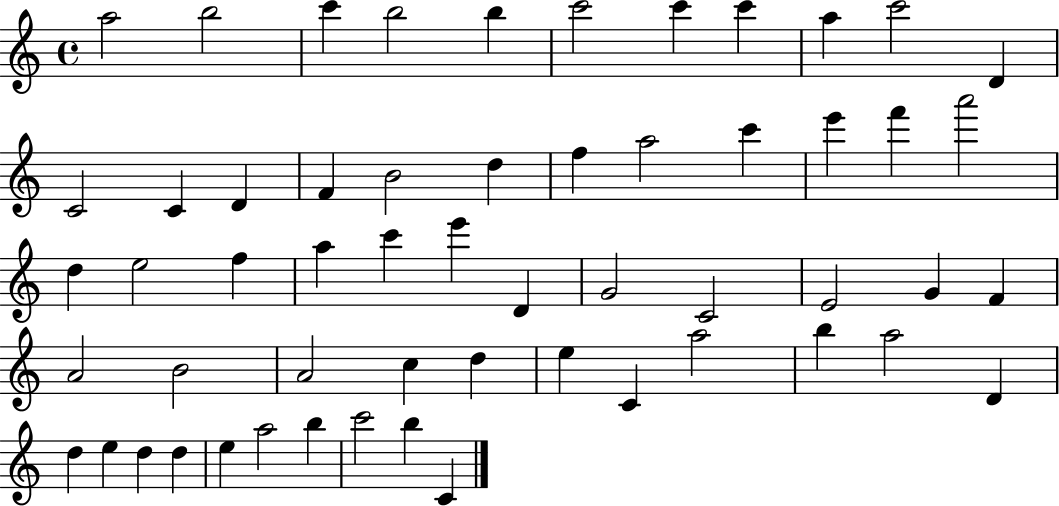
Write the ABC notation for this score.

X:1
T:
M:C
L:1/8
K:C
a4 b4 | c'2 b4 b2 | c'4 c'2 c'2 | a2 c'4 D2 |
C4 C2 D2 | F2 B4 d2 | f2 a4 c'2 | e'2 f'2 a'4 |
d2 e4 f2 | a2 c'2 e'2 D2 | G4 C4 | E4 G2 F2 |
A4 B4 | A4 c2 d2 | e2 C2 a4 | b2 a4 D2 |
d2 e2 d2 d2 | e2 a4 b2 | c'4 b2 C2 |]